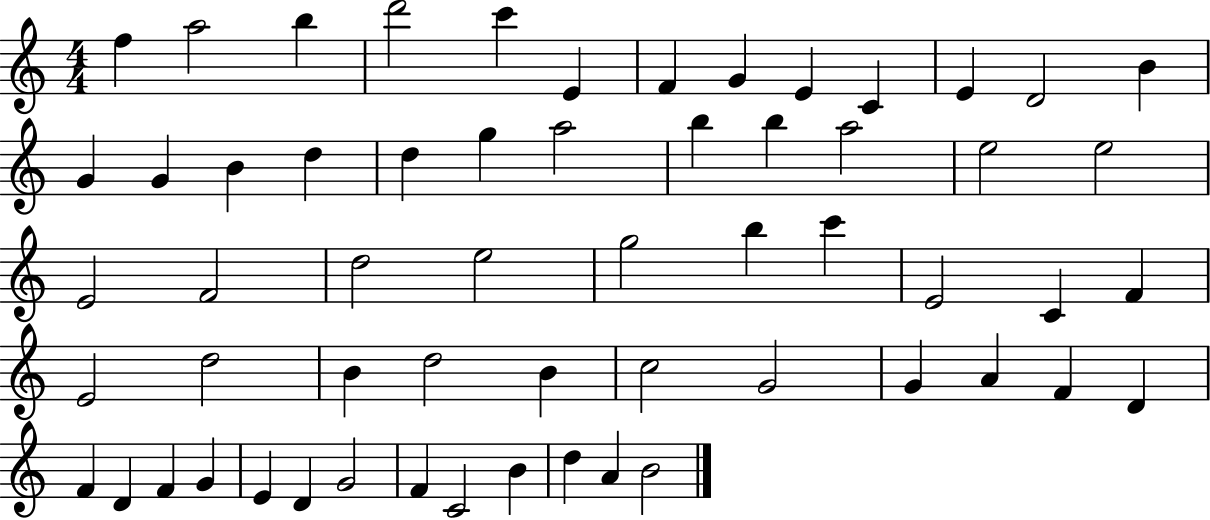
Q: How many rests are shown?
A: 0